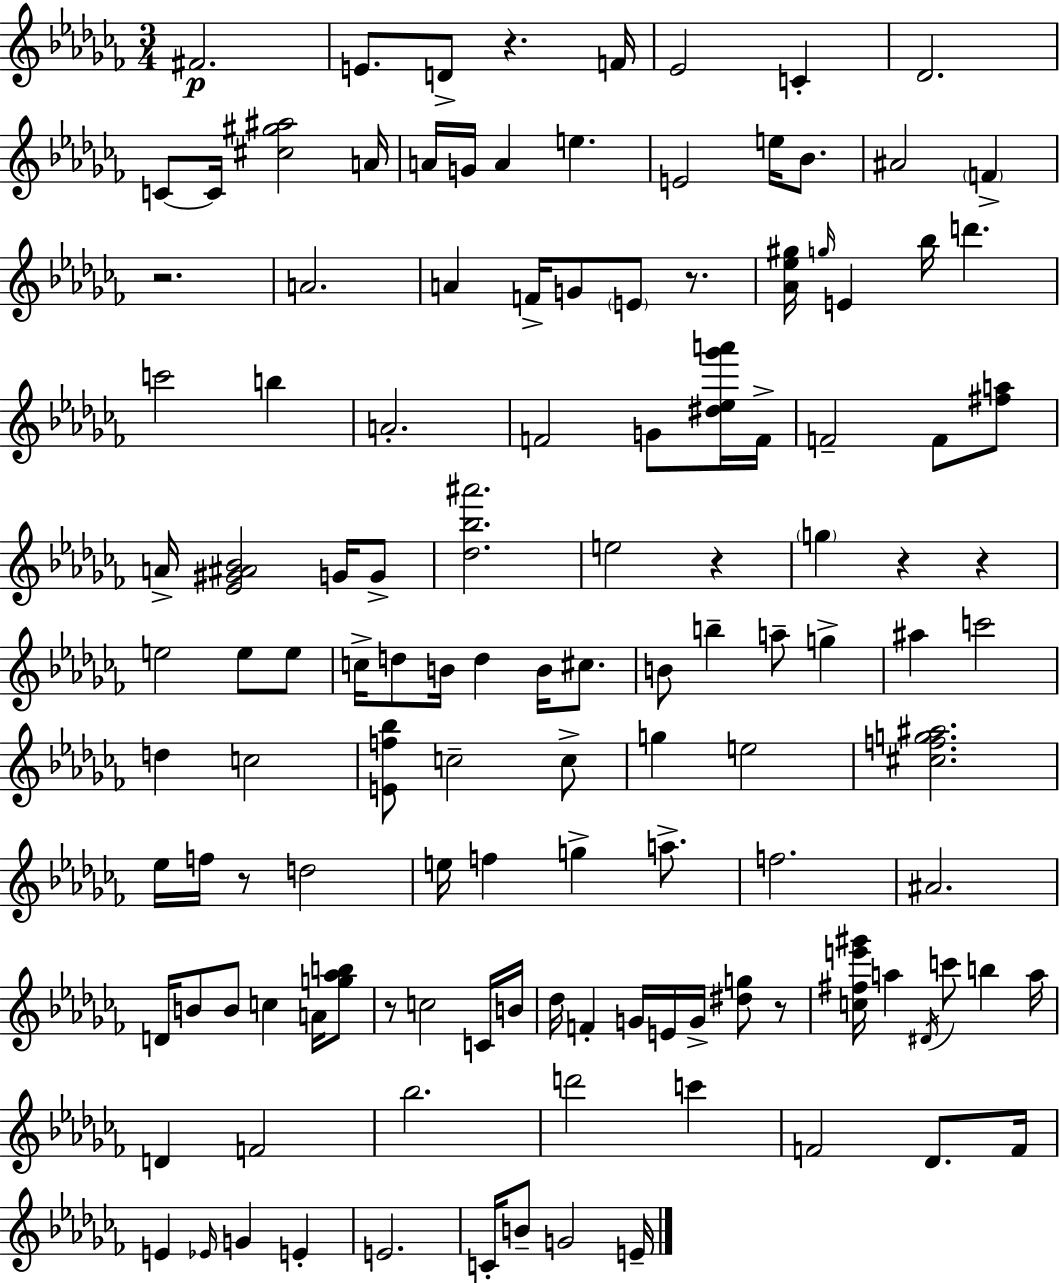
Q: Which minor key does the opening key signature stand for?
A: Ab minor